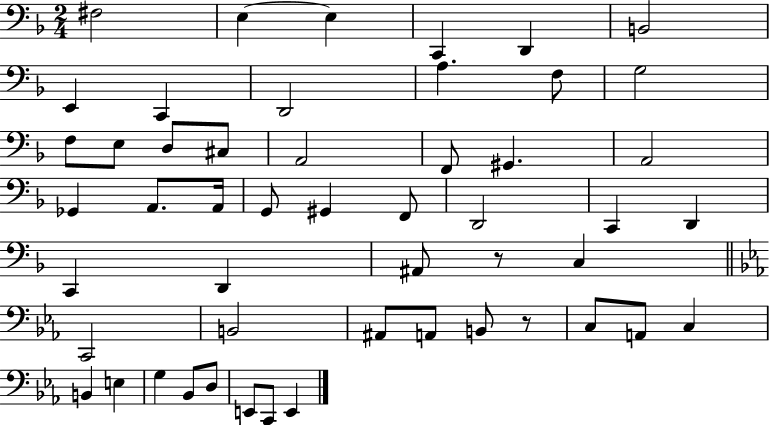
X:1
T:
M:2/4
L:1/8
K:F clef=bass
^F,4 | E,2- E,2 | C,,2 D,,2 | =B,,4 |
E,,2 C,,2 | D,,4 | A,3 F, | G,4 |
F, E, D, ^C, | A,,4 | F,, ^G,,3 | A,,4 |
_G,,2 A,,3/2 A,,/2 | G,, ^G,,2 F,, | D,,4 | C,,2 D,,2 |
C,,2 D,,2 | ^A,, z C,2 ||
K:Cm clef=bass
C,,4 | =B,,4 | ^A,, =A,, =B,, z | C, =A,, C,2 |
=B,,2 =E,2 | G,2 B,, D, | =E,, C,, =E,,2 |]